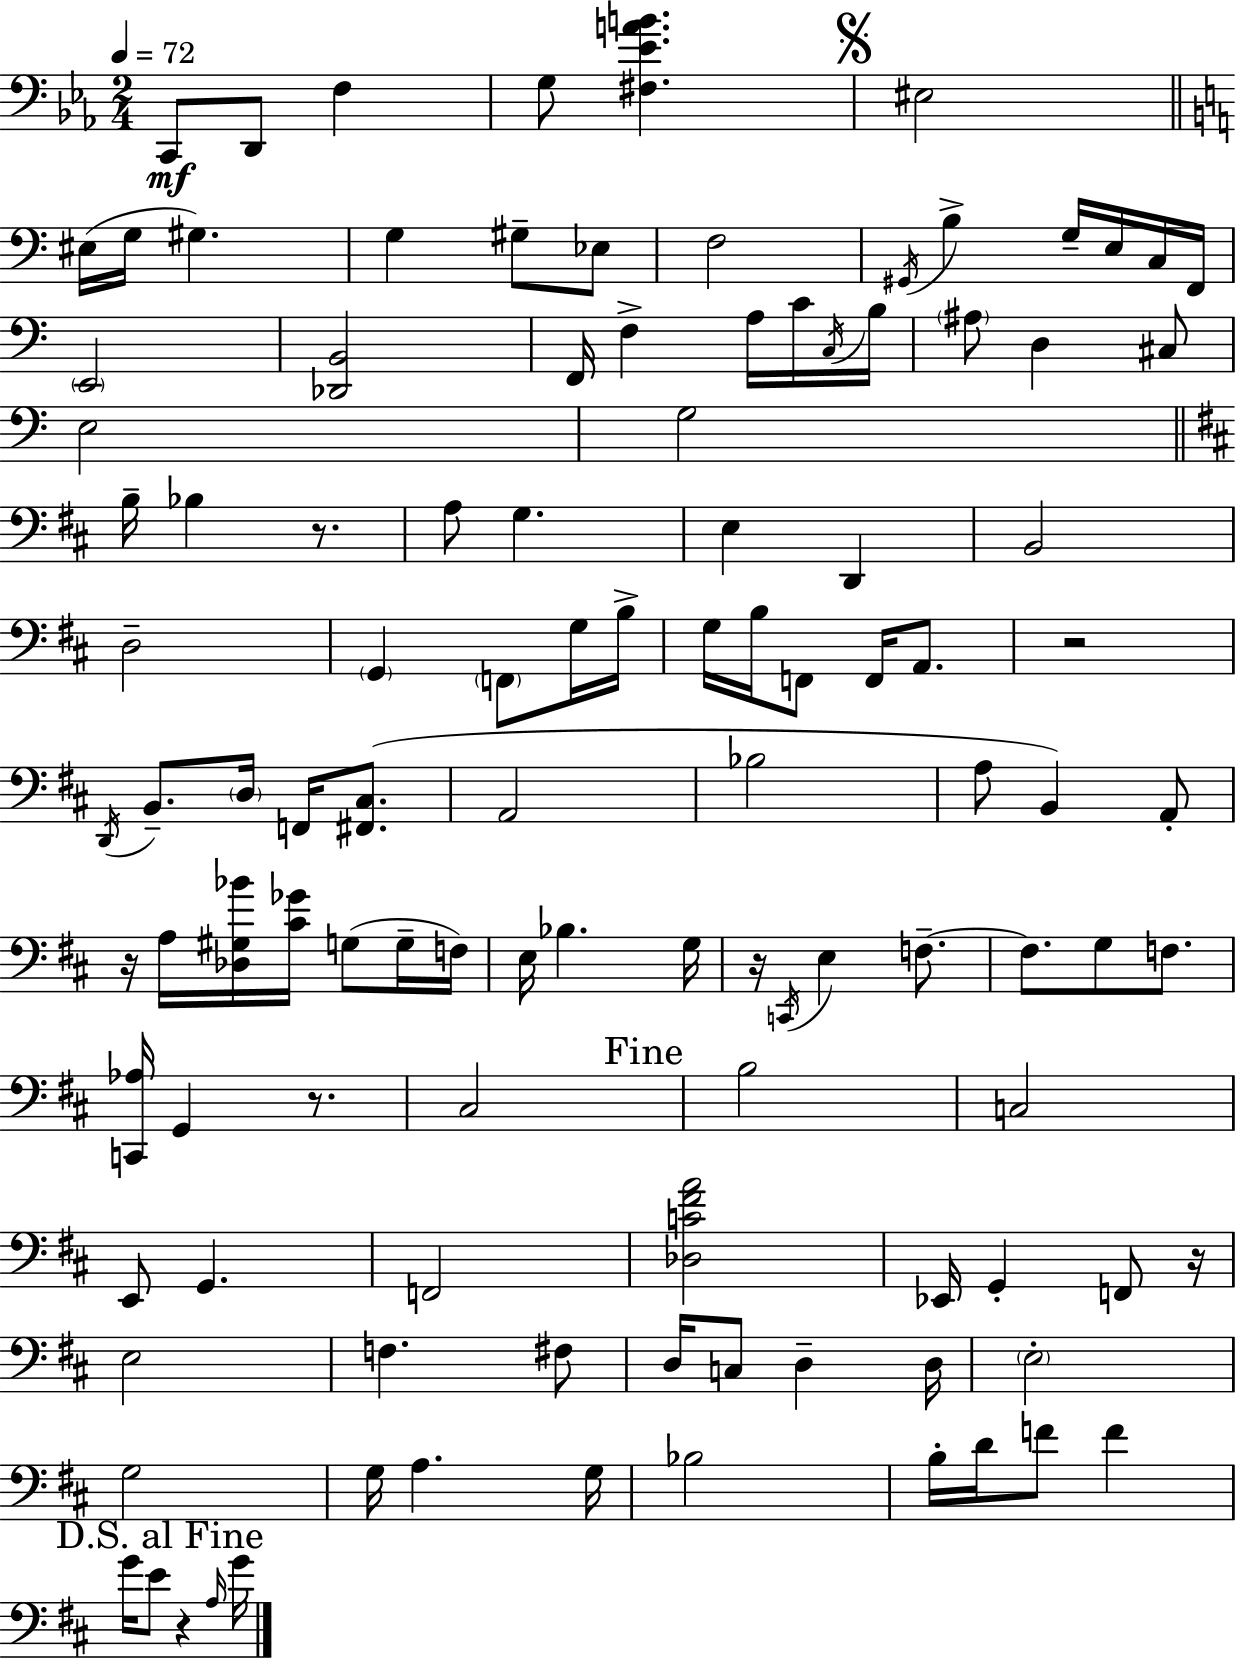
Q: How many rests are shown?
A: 7